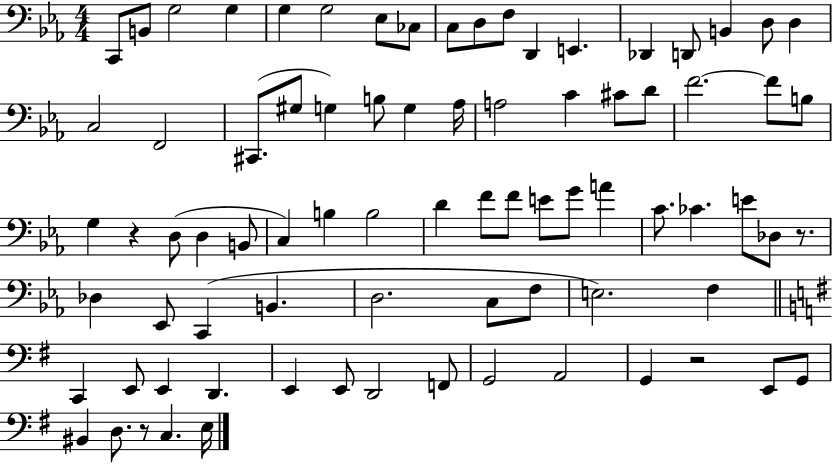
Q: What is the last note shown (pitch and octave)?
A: E3